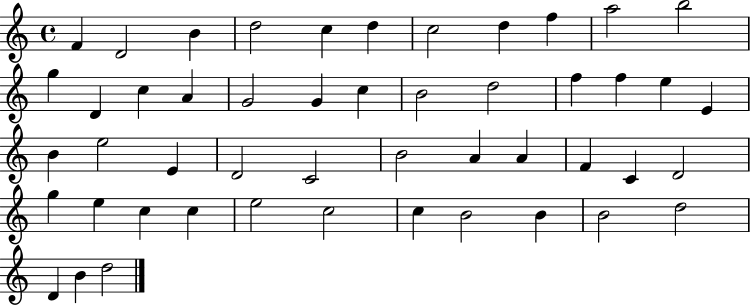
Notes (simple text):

F4/q D4/h B4/q D5/h C5/q D5/q C5/h D5/q F5/q A5/h B5/h G5/q D4/q C5/q A4/q G4/h G4/q C5/q B4/h D5/h F5/q F5/q E5/q E4/q B4/q E5/h E4/q D4/h C4/h B4/h A4/q A4/q F4/q C4/q D4/h G5/q E5/q C5/q C5/q E5/h C5/h C5/q B4/h B4/q B4/h D5/h D4/q B4/q D5/h